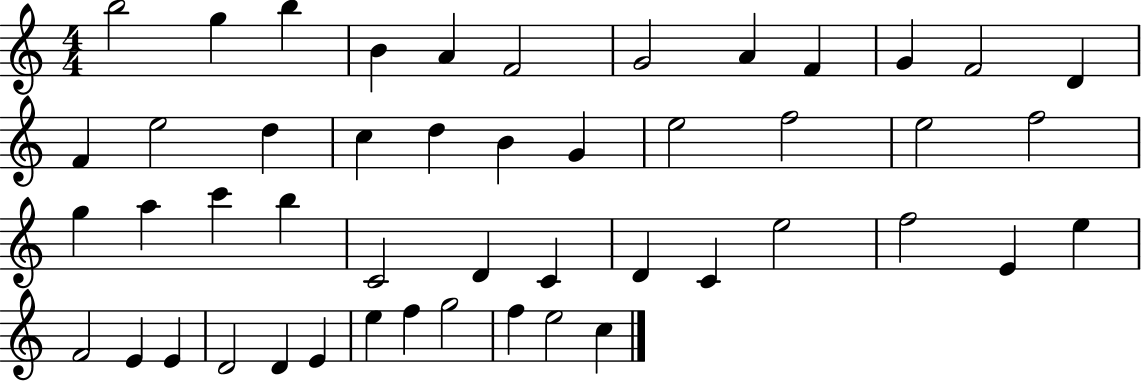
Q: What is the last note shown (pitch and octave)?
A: C5